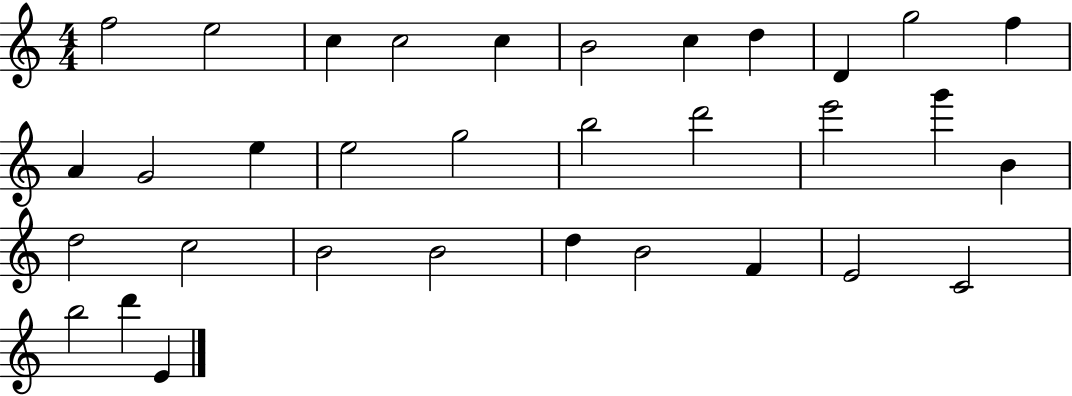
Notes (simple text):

F5/h E5/h C5/q C5/h C5/q B4/h C5/q D5/q D4/q G5/h F5/q A4/q G4/h E5/q E5/h G5/h B5/h D6/h E6/h G6/q B4/q D5/h C5/h B4/h B4/h D5/q B4/h F4/q E4/h C4/h B5/h D6/q E4/q